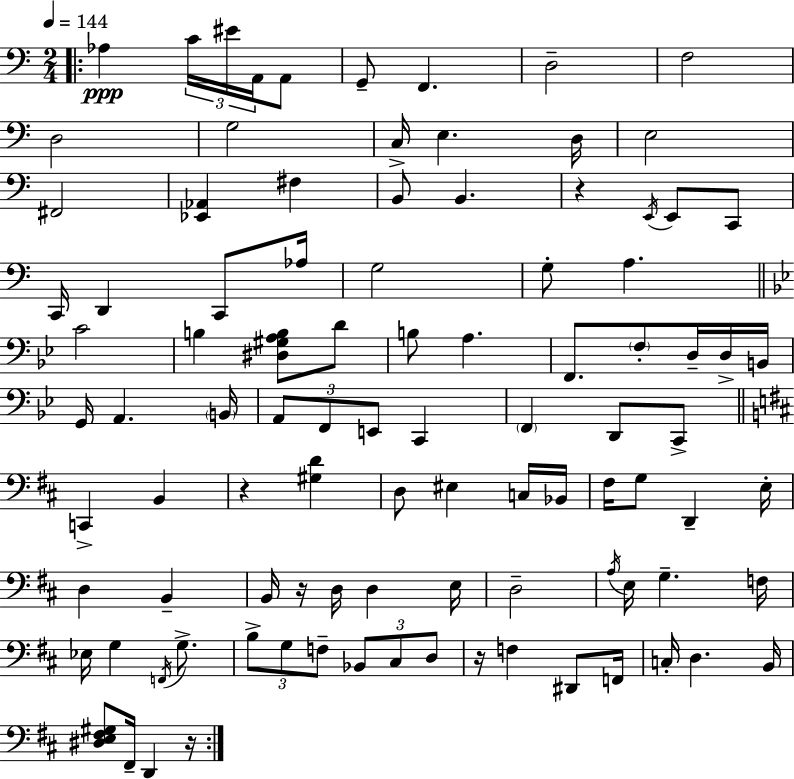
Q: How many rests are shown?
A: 5